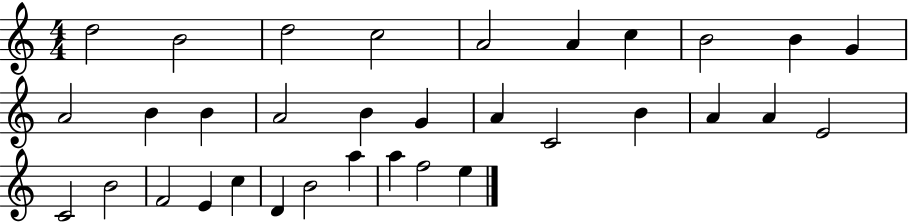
X:1
T:
M:4/4
L:1/8
K:C
d4 B4 | d4 c4 | A4 A2 c2 | B4 B2 G2 |
A4 B2 B2 | A4 B2 G2 | A2 C4 B2 | A2 A2 E4 |
C4 B4 | F4 E2 c2 | D2 B4 a2 | a2 f4 e2 |]